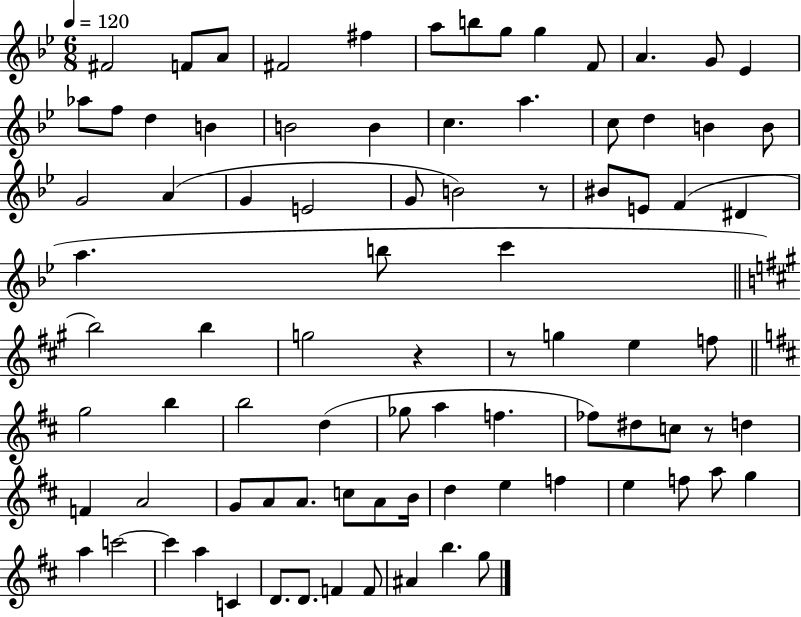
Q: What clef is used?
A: treble